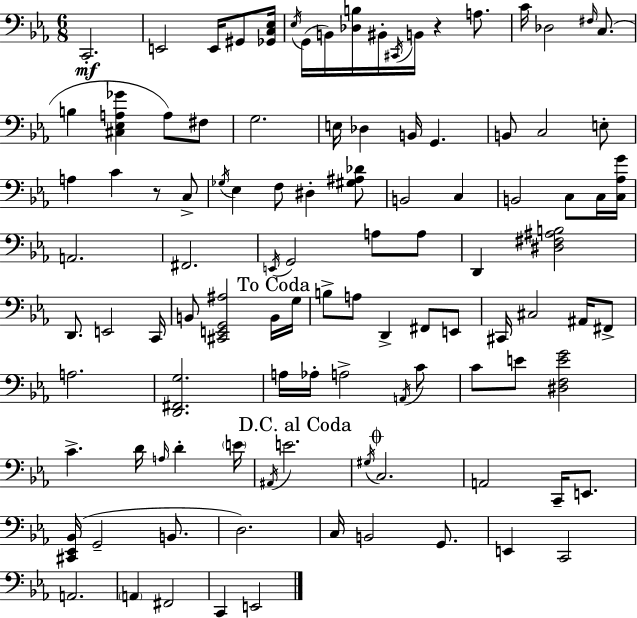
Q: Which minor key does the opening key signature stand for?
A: C minor